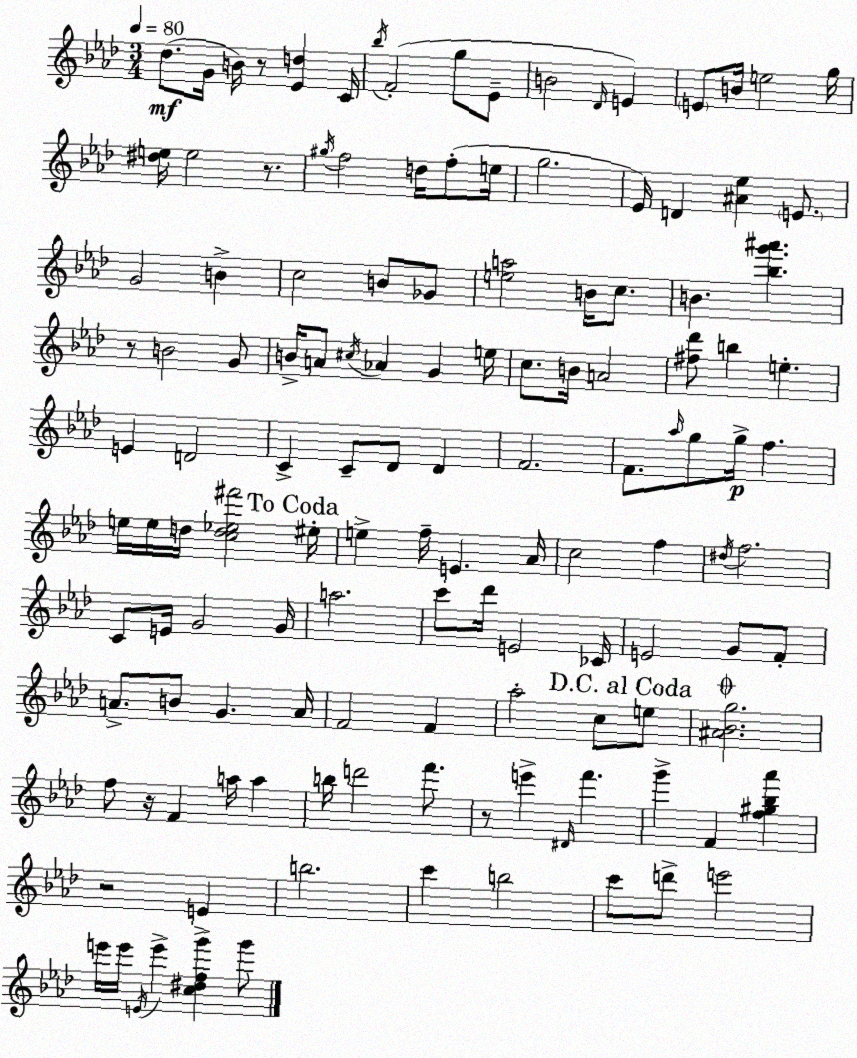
X:1
T:
M:3/4
L:1/8
Q:1/4=80
K:Fm
(!mf!d3/2 G/2 =B/2) z [E=d]2 C/2 | {/b/2} (.F4 g !tenuto!E | =B4 {D/2} =E2) | =E =B/2 =e4 g/2 |
[^d=e]/2 =e4 z3/2 | {/^g/2} f4 =d/2 (.f =e/2 | g6 | E/2) =D2 [^Ae]2 =E3/2 |
G4 !accent!=B2 | c4 =B _G | [=e=a]4 =B/2 c3/2 | =B3 [_bg'^a']3 |
z =B4 G | !accent!=B/2 =A {/^c/2} _A2 G2 =e/2 | c3/2 =B/2 =A4 | [^fd'] =b2 .=e3 |
=E2 =D4 | !accent!C2 !tenuto!C D D2 | F6 | F3/2 {a/2} g !p!!accent!g/2 f3 |
=e/2 =e/2 =d/2 [c=d_e^f']4 .^e/2 "^To Coda"| !accent!=e2 !tenuto!f/2 =E3 A/2 | c4 f2 | {/^d/2} f6 |
C =E/2 G4 G/2 | =a6 | c' d'/2 =E4 _C/2 | =E4 G .F |
!accent!=A3/2 =B G3 =A/2 | F4 F2 | .a4 c =e "^D.C. al Coda"| !coda![^ABg]6 |
f z/2 F2 =a/2 =a2 | =b/2 =d'4 f'3/2 | z !accent!=e'2 {^D/2} f'3 | !accent!g'2 F2 [f^gba']2 |
z4 !accent!=E2 | =b6 | c'2 =b4 | c' !accent!=d' =e'4 |
=e'/2 =e'/2 {/=E/2} !accent!=e'2 [c^dfg']2 g' |]